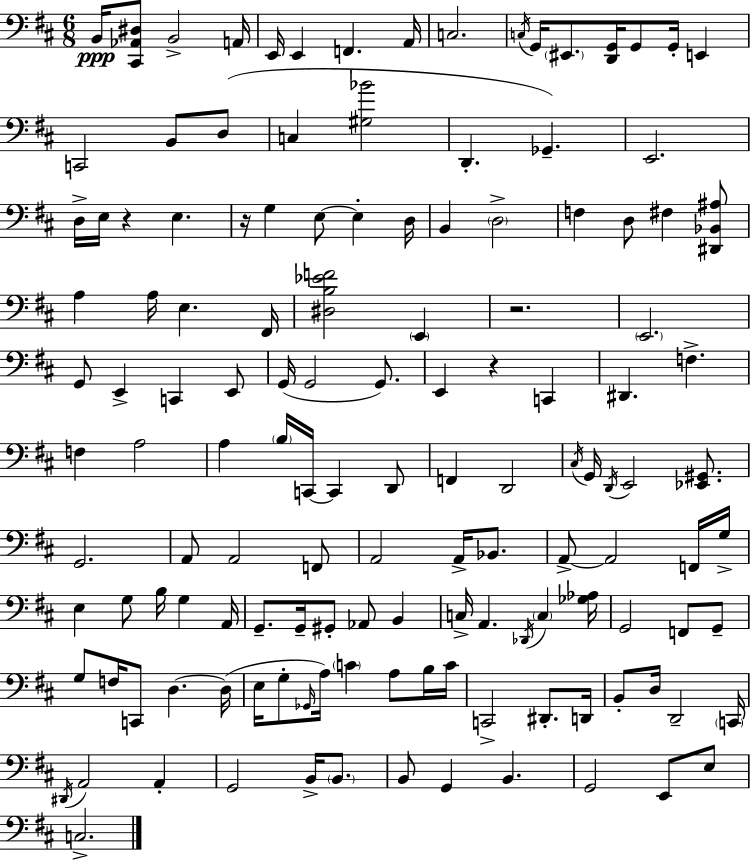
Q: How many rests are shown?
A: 4